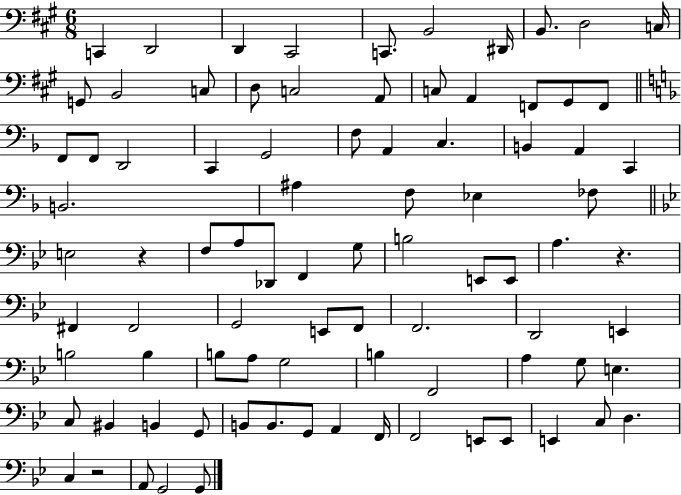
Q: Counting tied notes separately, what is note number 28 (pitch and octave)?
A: A2